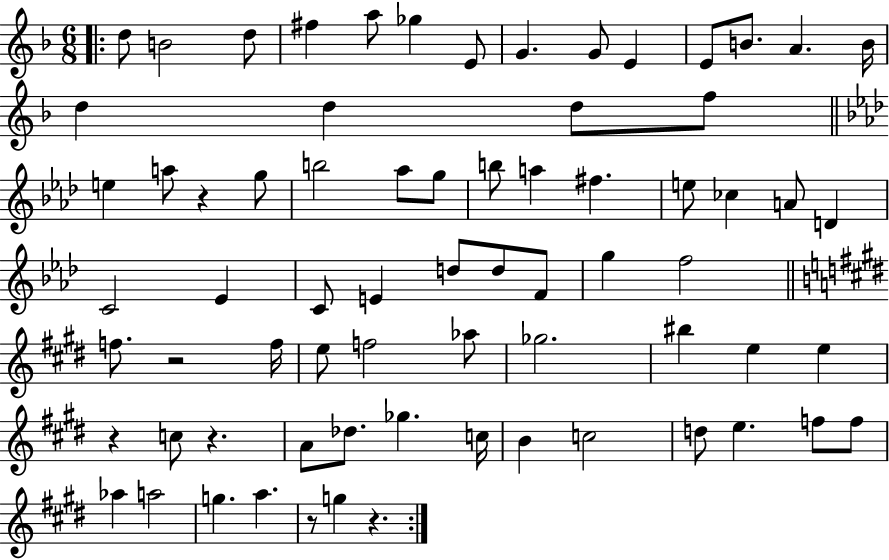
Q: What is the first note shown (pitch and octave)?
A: D5